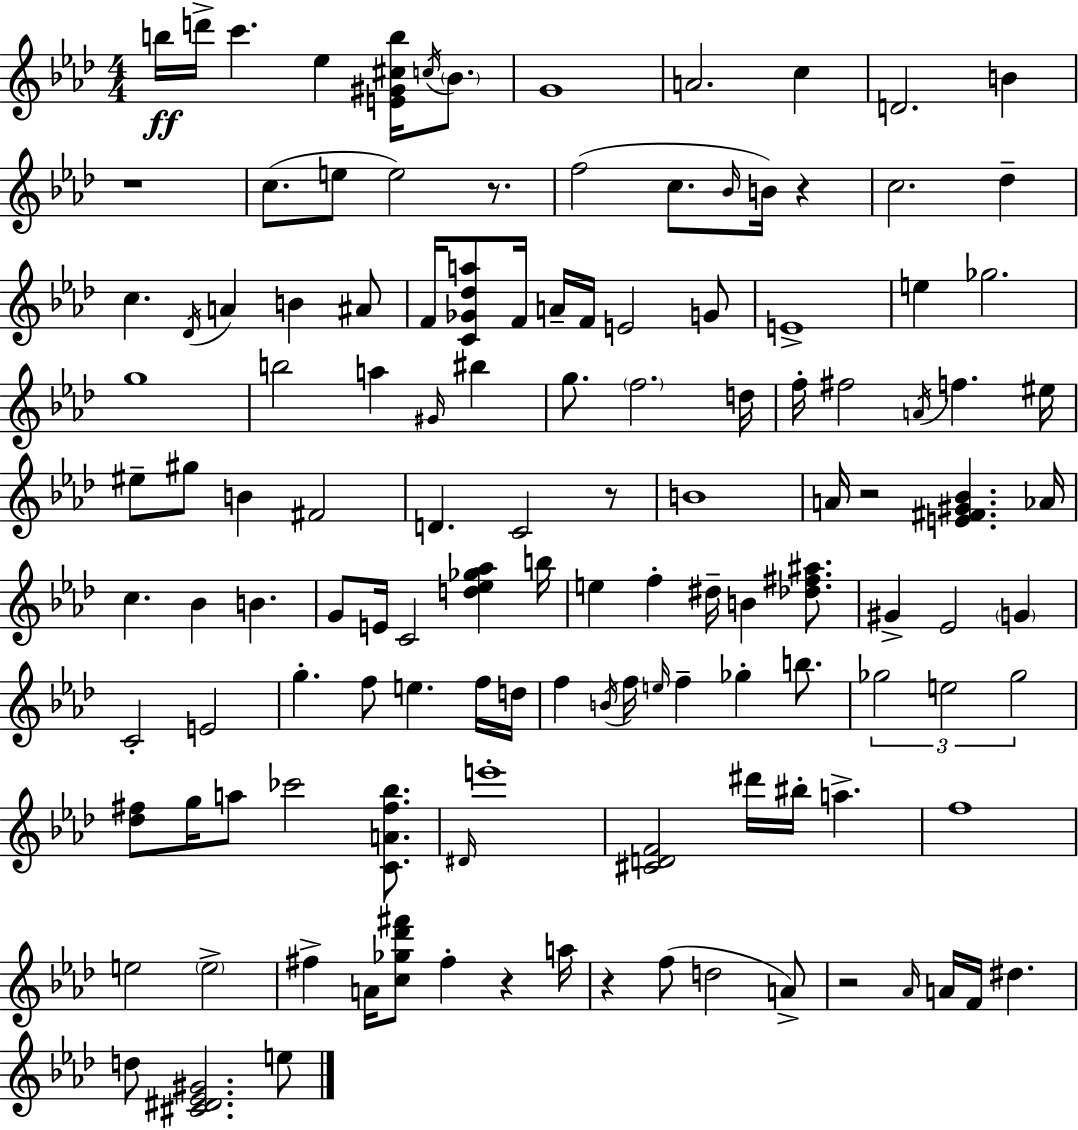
{
  \clef treble
  \numericTimeSignature
  \time 4/4
  \key aes \major
  b''16\ff d'''16-> c'''4. ees''4 <e' gis' cis'' b''>16 \acciaccatura { c''16 } \parenthesize bes'8. | g'1 | a'2. c''4 | d'2. b'4 | \break r1 | c''8.( e''8 e''2) r8. | f''2( c''8. \grace { bes'16 } b'16) r4 | c''2. des''4-- | \break c''4. \acciaccatura { des'16 } a'4 b'4 ais'8 | f'16 <c' ges' des'' a''>8 f'16 a'16-- f'16 e'2 g'8 | e'1-> | e''4 ges''2. | \break g''1 | b''2 a''4 \grace { gis'16 } bis''4 | g''8. \parenthesize f''2. d''16 | f''16-. fis''2 \acciaccatura { a'16 } f''4. eis''16 | \break eis''8-- gis''8 b'4 fis'2 | d'4. c'2 r8 | b'1 | a'16 r2 <e' fis' gis' bes'>4. aes'16 | \break c''4. bes'4 b'4. | g'8 e'16 c'2 <d'' ees'' ges'' aes''>4 b''16 | e''4 f''4-. dis''16-- b'4 <des'' fis'' ais''>8. | gis'4-> ees'2 \parenthesize g'4 | \break c'2-. e'2 | g''4.-. f''8 e''4. f''16 d''16 | f''4 \acciaccatura { b'16 } f''16 \grace { e''16 } f''4-- ges''4-. b''8. | \tuplet 3/2 { ges''2 e''2 ges''2 } | \break <des'' fis''>8 g''16 a''8 ces'''2 <c' a' fis'' bes''>8. | \grace { dis'16 } e'''1-. | <cis' d' f'>2 dis'''16 bis''16-. a''4.-> | f''1 | \break e''2 \parenthesize e''2-> | fis''4-> a'16 <c'' ges'' des''' fis'''>8 fis''4-. r4 a''16 | r4 f''8( d''2 a'8->) | r2 \grace { aes'16 } a'16 f'16 dis''4. | \break d''8 <cis' dis' ees' gis'>2. e''8 | \bar "|."
}